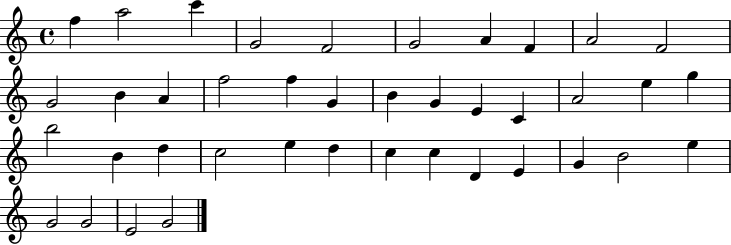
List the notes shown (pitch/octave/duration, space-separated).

F5/q A5/h C6/q G4/h F4/h G4/h A4/q F4/q A4/h F4/h G4/h B4/q A4/q F5/h F5/q G4/q B4/q G4/q E4/q C4/q A4/h E5/q G5/q B5/h B4/q D5/q C5/h E5/q D5/q C5/q C5/q D4/q E4/q G4/q B4/h E5/q G4/h G4/h E4/h G4/h